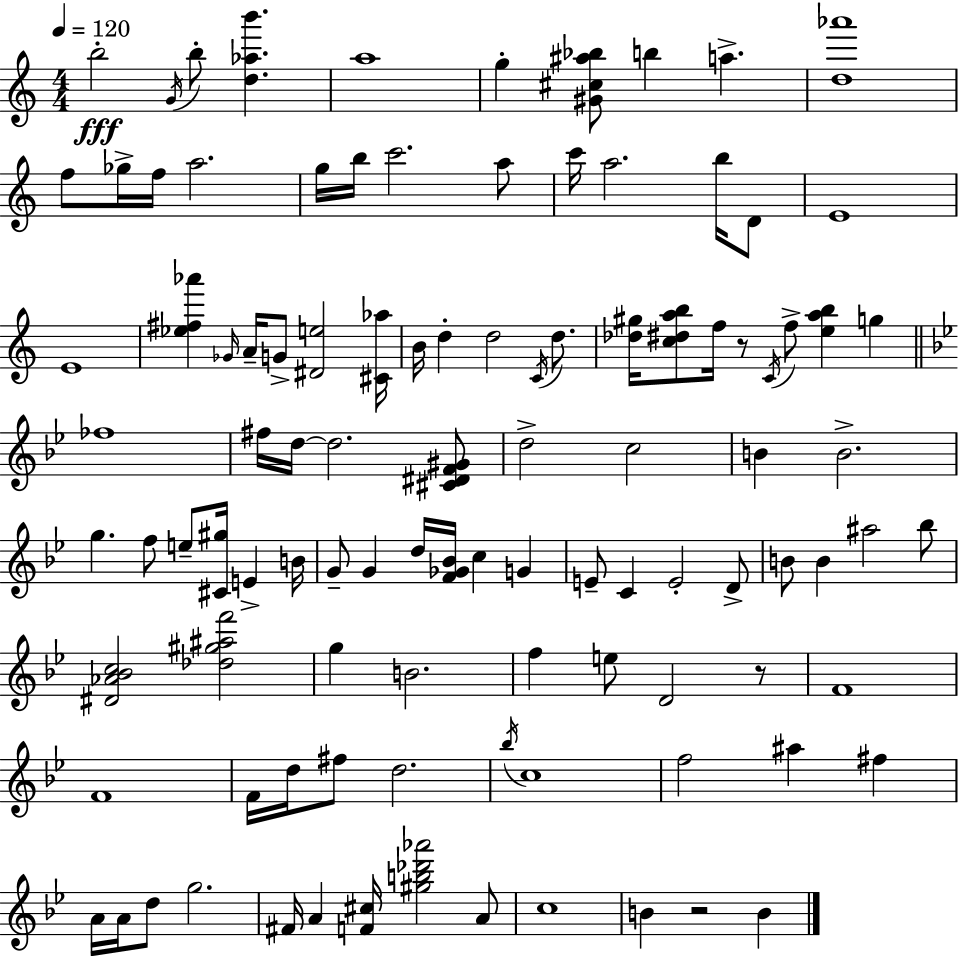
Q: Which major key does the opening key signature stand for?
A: C major